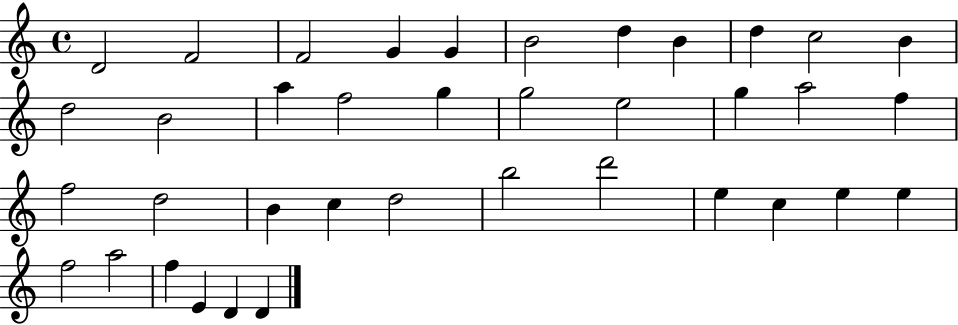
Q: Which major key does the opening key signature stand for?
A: C major